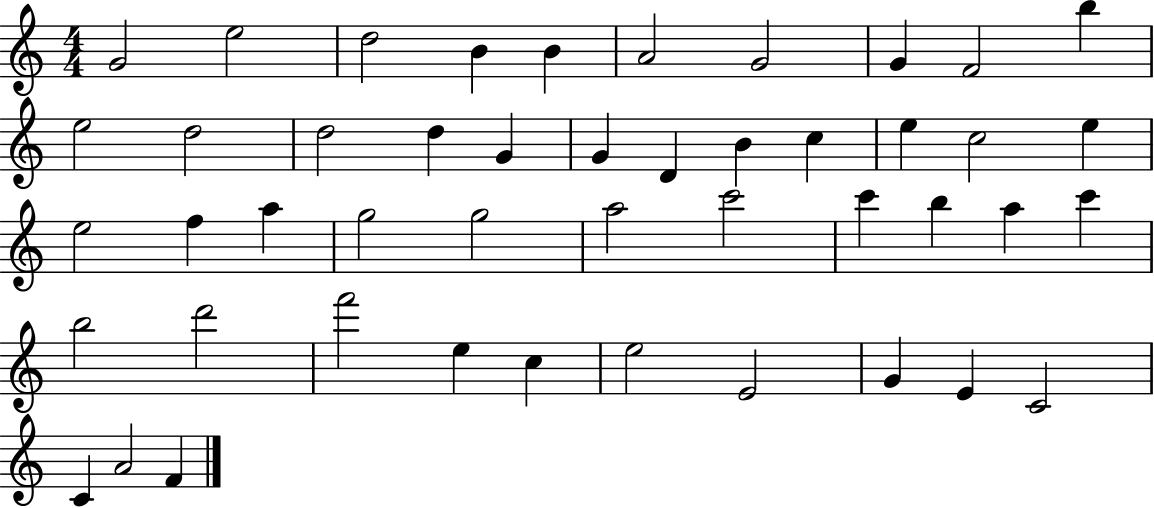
X:1
T:
M:4/4
L:1/8
K:C
G4 e4 | d4 B2 B2 | A4 G4 | G2 F4 b2 |
e4 d4 | d4 d2 G2 | G2 D2 B2 c2 | e2 c4 e2 |
e4 f2 a2 | g4 g4 | a4 c'4 | c'2 b2 a2 c'2 |
b4 d'4 | f'4 e2 c2 | e4 E4 | G2 E2 C4 |
C2 A4 F2 |]